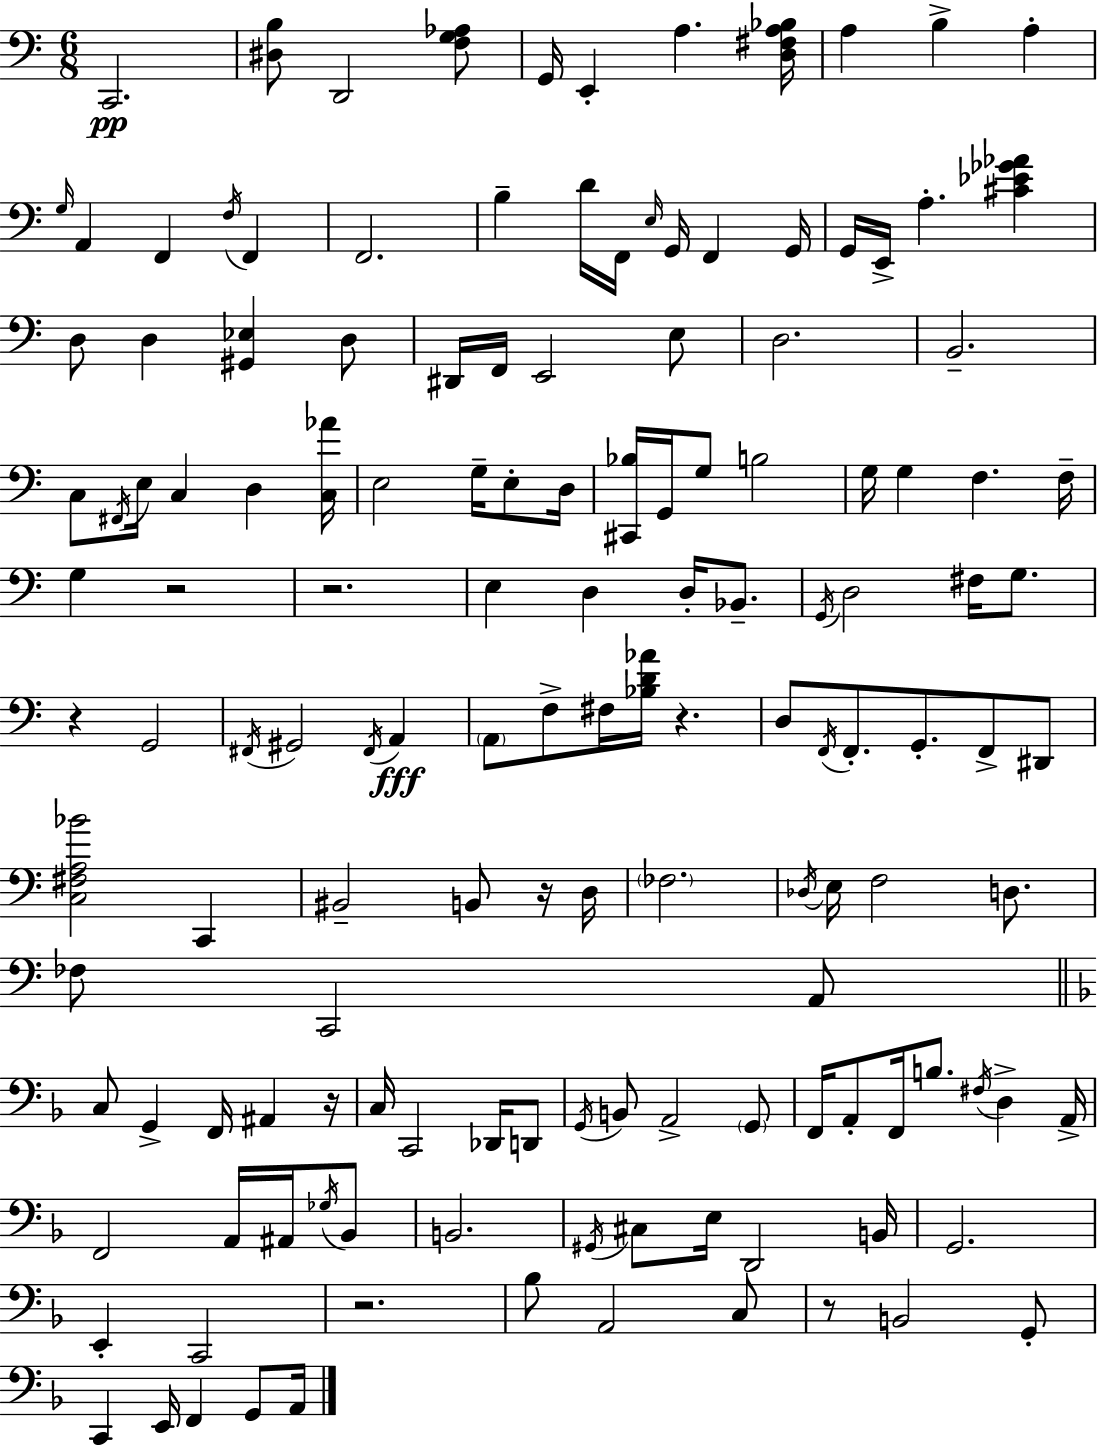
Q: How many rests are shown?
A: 8